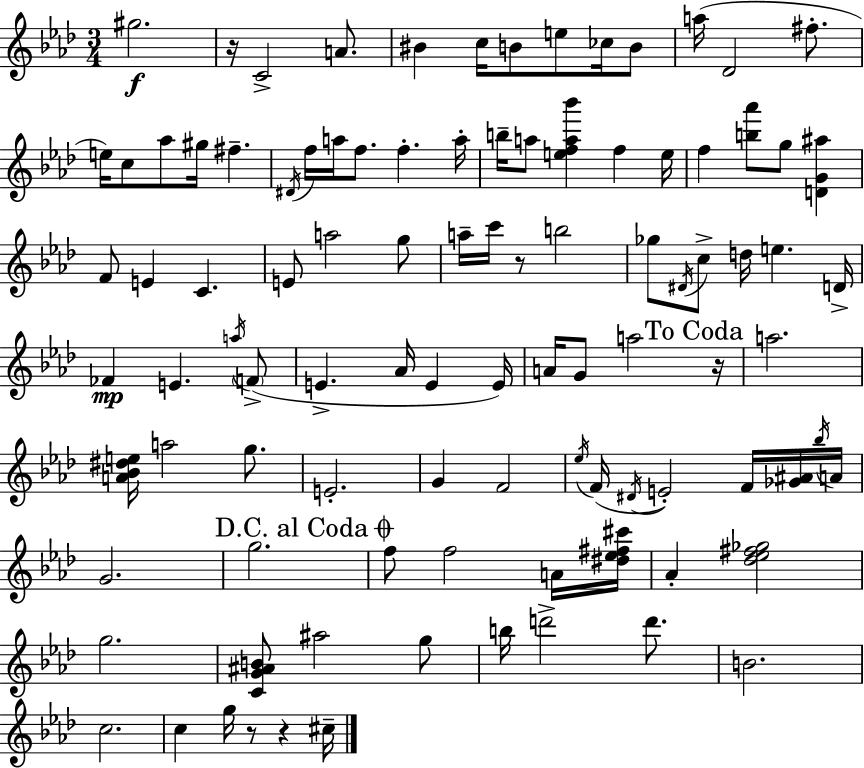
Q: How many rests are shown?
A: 5